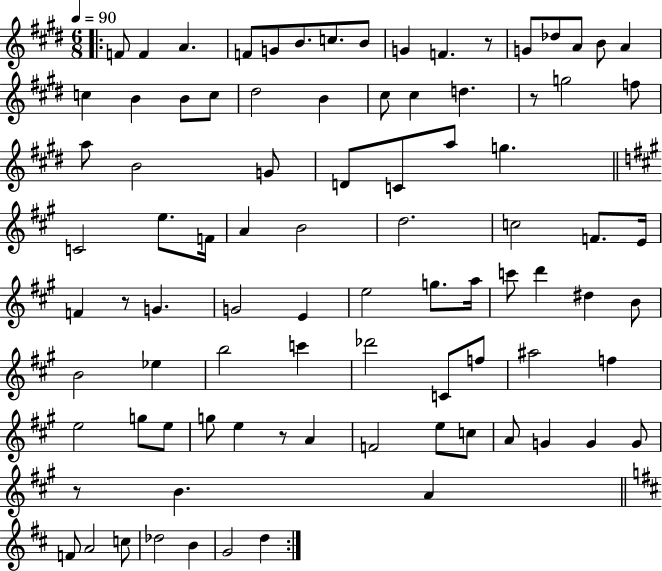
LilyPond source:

{
  \clef treble
  \numericTimeSignature
  \time 6/8
  \key e \major
  \tempo 4 = 90
  \repeat volta 2 { \bar ".|:" f'8 f'4 a'4. | f'8 g'8 b'8. c''8. b'8 | g'4 f'4. r8 | g'8 des''8 a'8 b'8 a'4 | \break c''4 b'4 b'8 c''8 | dis''2 b'4 | cis''8 cis''4 d''4. | r8 g''2 f''8 | \break a''8 b'2 g'8 | d'8 c'8 a''8 g''4. | \bar "||" \break \key a \major c'2 e''8. f'16 | a'4 b'2 | d''2. | c''2 f'8. e'16 | \break f'4 r8 g'4. | g'2 e'4 | e''2 g''8. a''16 | c'''8 d'''4 dis''4 b'8 | \break b'2 ees''4 | b''2 c'''4 | des'''2 c'8 f''8 | ais''2 f''4 | \break e''2 g''8 e''8 | g''8 e''4 r8 a'4 | f'2 e''8 c''8 | a'8 g'4 g'4 g'8 | \break r8 b'4. a'4 | \bar "||" \break \key d \major f'8 a'2 c''8 | des''2 b'4 | g'2 d''4 | }
}